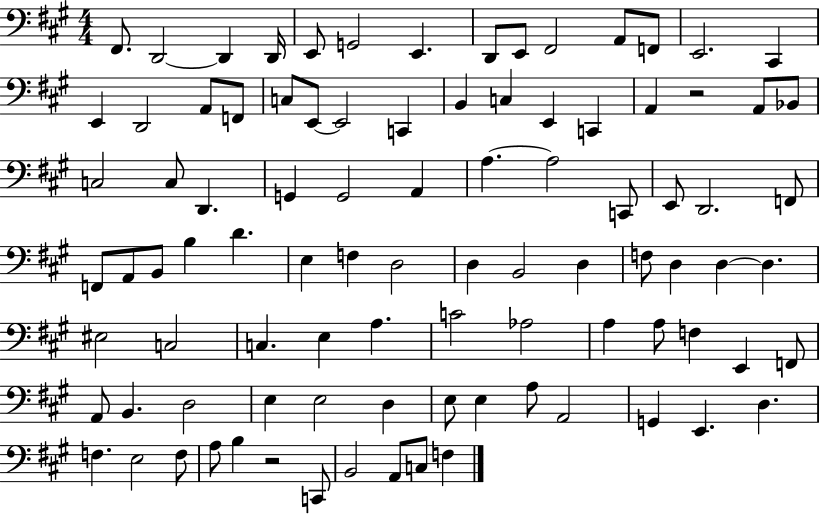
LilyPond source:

{
  \clef bass
  \numericTimeSignature
  \time 4/4
  \key a \major
  fis,8. d,2~ d,4 d,16 | e,8 g,2 e,4. | d,8 e,8 fis,2 a,8 f,8 | e,2. cis,4 | \break e,4 d,2 a,8 f,8 | c8 e,8~ e,2 c,4 | b,4 c4 e,4 c,4 | a,4 r2 a,8 bes,8 | \break c2 c8 d,4. | g,4 g,2 a,4 | a4.~ a2 c,8 | e,8 d,2. f,8 | \break f,8 a,8 b,8 b4 d'4. | e4 f4 d2 | d4 b,2 d4 | f8 d4 d4~ d4. | \break eis2 c2 | c4. e4 a4. | c'2 aes2 | a4 a8 f4 e,4 f,8 | \break a,8 b,4. d2 | e4 e2 d4 | e8 e4 a8 a,2 | g,4 e,4. d4. | \break f4. e2 f8 | a8 b4 r2 c,8 | b,2 a,8 c8 f4 | \bar "|."
}